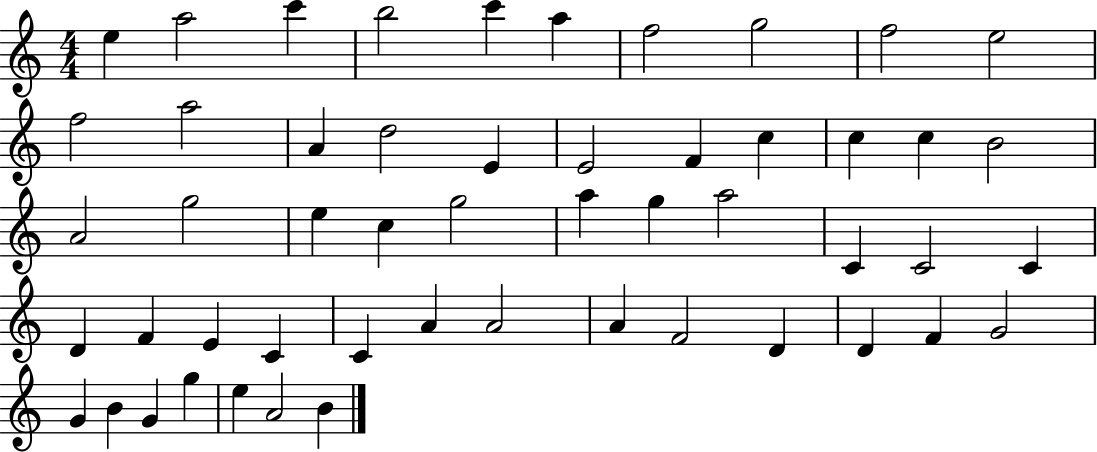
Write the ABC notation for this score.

X:1
T:
M:4/4
L:1/8
K:C
e2 a4 c'2 | b4 c'2 a2 | f4 g4 | f4 e4 |
f4 a4 | A2 d4 E2 | E4 F2 c2 | c2 c2 B4 |
A4 g4 | e2 c2 g4 | a2 g2 a4 | C2 C4 C2 |
D2 F2 E2 C2 | C2 A2 A4 | A2 F4 D2 | D2 F2 G4 |
G2 B2 G2 g2 | e2 A4 B2 |]